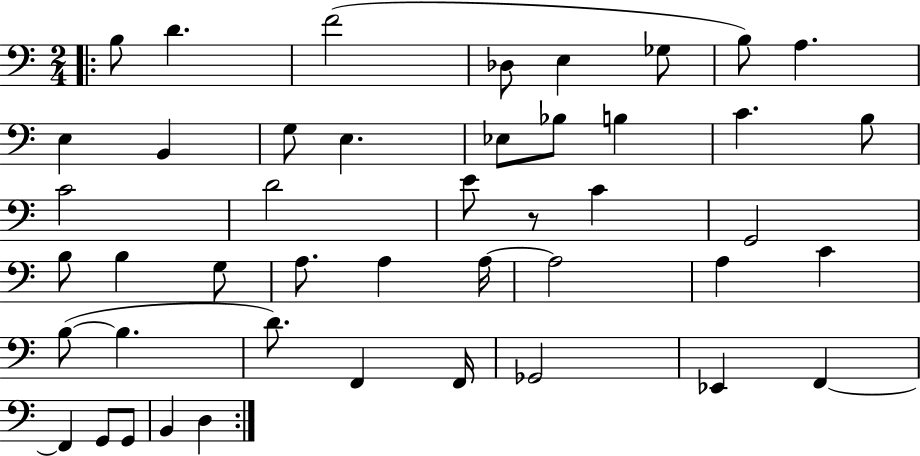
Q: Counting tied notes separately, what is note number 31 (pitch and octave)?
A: C4